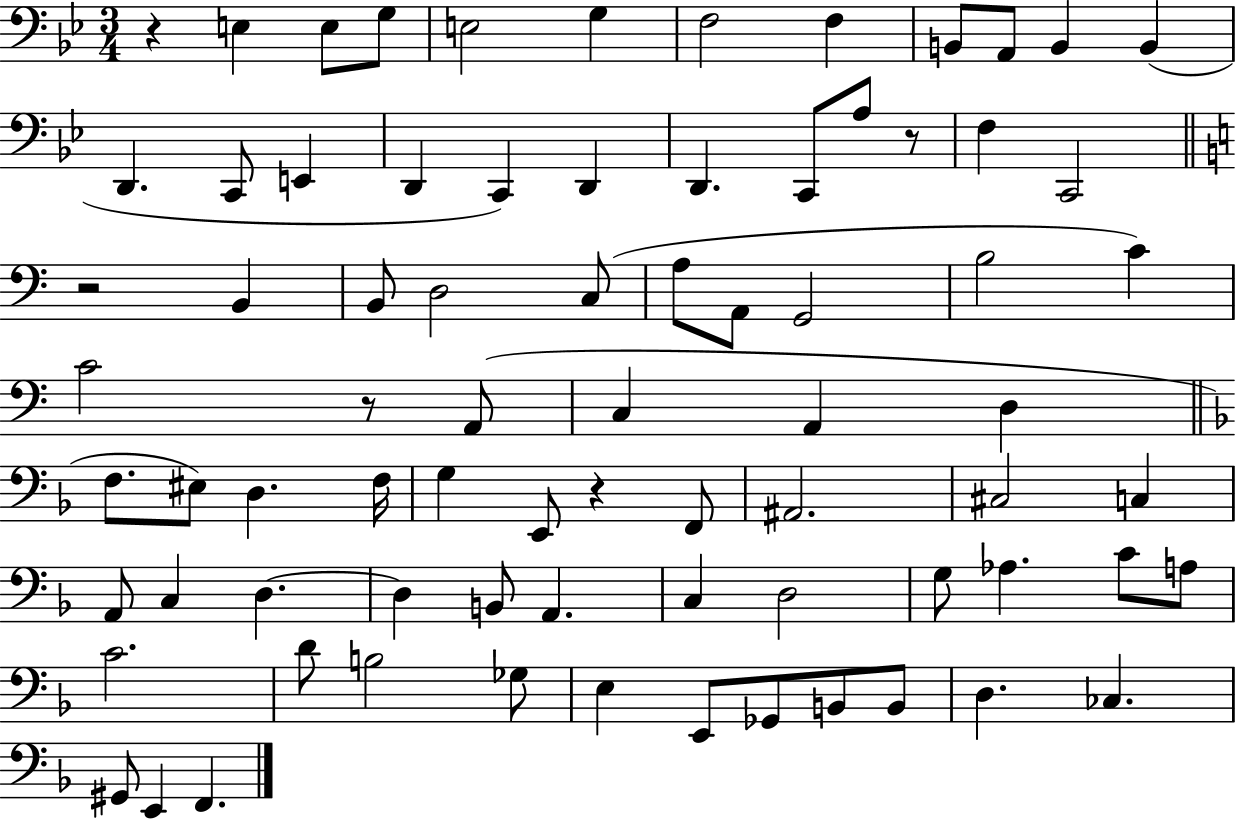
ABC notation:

X:1
T:
M:3/4
L:1/8
K:Bb clef=bass
z2 =E,2 =E, G, | =E,4 G,2 | F,4 F,2 | =B,, A,, =B,,2 (=B,,2 |
D,,3 C,, =E,,2 | D,,2 C,,2) D,,2 | D,,3 C,, A, z | F,2 C,,4 ||
K:Am clef=bass
z4 B,,2 | B,, D,4 (C, | A, A,, G,,4 | B,4 C2) |
C4 z (A,, | C,2 A,,2 D,2 ||
K:F clef=bass
F,3/2 ^E,) D,3 F,/2 | G,2 E,, z2 F,, | ^A,,6 | ^C,4 =C,2 |
A,, C,2 D,3- | D,2 =B,, A,,3 | C,2 D,4 | G, _A,3 C =A, |
C6 | D =B,4 _G, | E,2 E,, _G,, =B,, =B,, | D,3 _C,3 |
^G,, E,,2 F,,3 |]